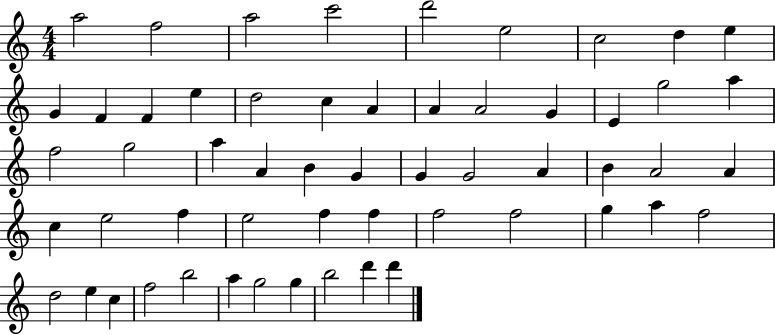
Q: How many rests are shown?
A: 0